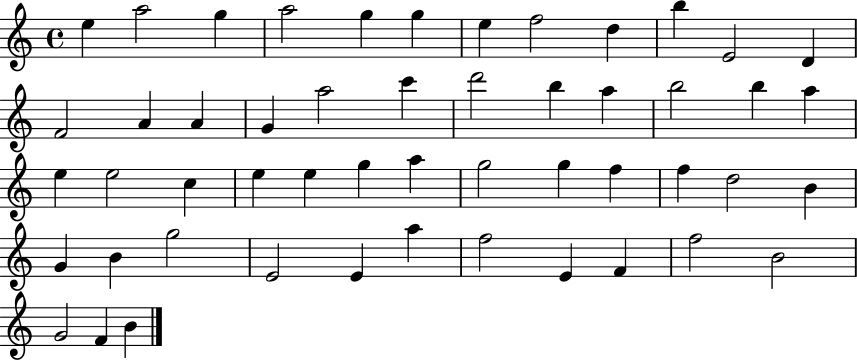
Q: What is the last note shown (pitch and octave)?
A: B4